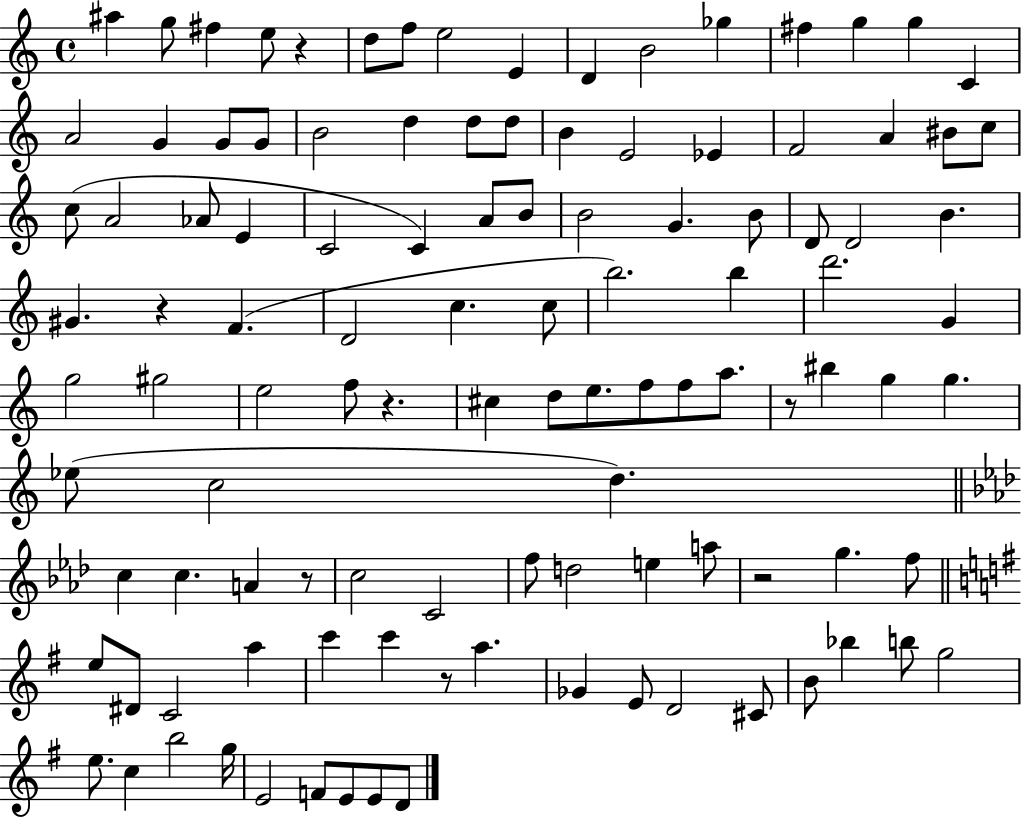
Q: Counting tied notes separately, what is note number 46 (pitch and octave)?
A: F4